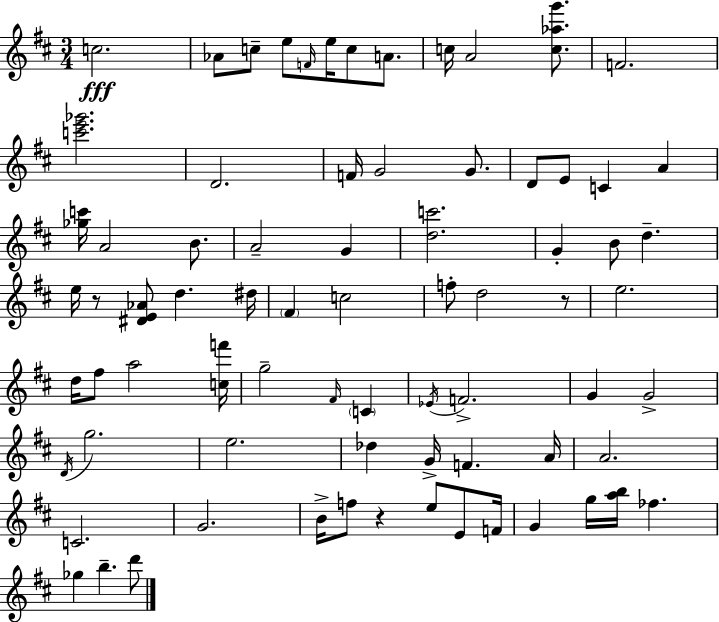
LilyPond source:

{
  \clef treble
  \numericTimeSignature
  \time 3/4
  \key d \major
  c''2.\fff | aes'8 c''8-- e''8 \grace { f'16 } e''16 c''8 a'8. | c''16 a'2 <c'' aes'' g'''>8. | f'2. | \break <c''' e''' ges'''>2. | d'2. | f'16 g'2 g'8. | d'8 e'8 c'4 a'4 | \break <ges'' c'''>16 a'2 b'8. | a'2-- g'4 | <d'' c'''>2. | g'4-. b'8 d''4.-- | \break e''16 r8 <dis' e' aes'>8 d''4. dis''16 | \parenthesize fis'4 c''2 | f''8-. d''2 r8 | e''2. | \break d''16 fis''8 a''2 <c'' f'''>16 | g''2-- \grace { fis'16 } \parenthesize c'4 | \acciaccatura { ees'16 } f'2.-> | g'4 g'2-> | \break \acciaccatura { d'16 } g''2. | e''2. | des''4 g'16-> f'4. a'16 | a'2. | \break c'2. | g'2. | b'16-> f''8 r4 e''8 e'8 f'16 | g'4 g''16 <a'' b''>16 fes''4. | \break ges''4 b''4.-- d'''8 | \bar "|."
}